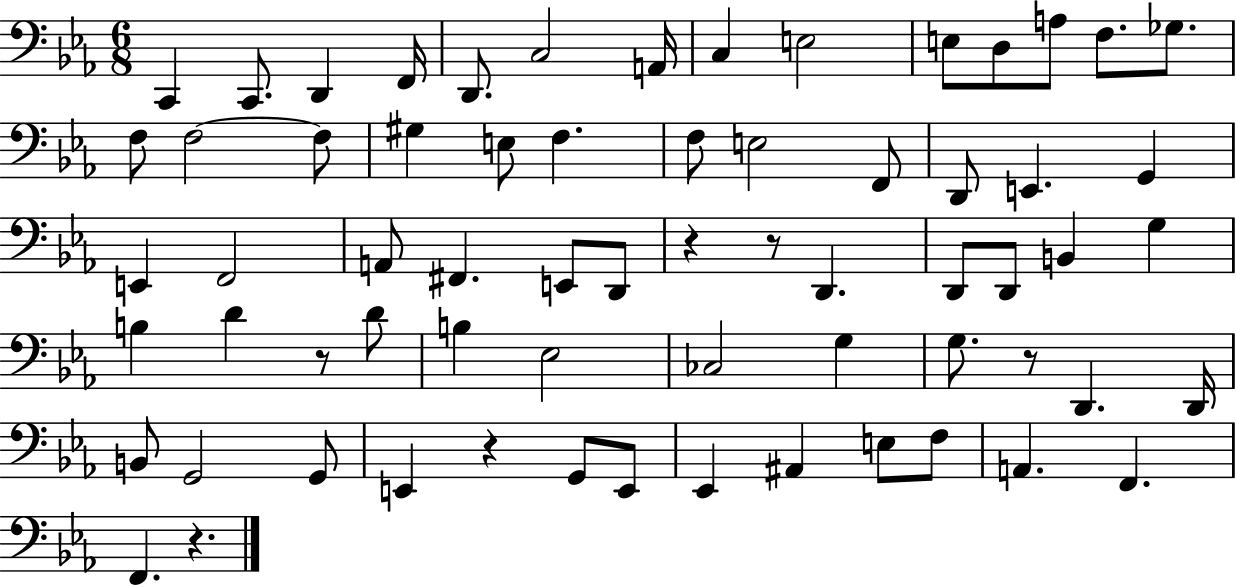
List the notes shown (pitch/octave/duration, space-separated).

C2/q C2/e. D2/q F2/s D2/e. C3/h A2/s C3/q E3/h E3/e D3/e A3/e F3/e. Gb3/e. F3/e F3/h F3/e G#3/q E3/e F3/q. F3/e E3/h F2/e D2/e E2/q. G2/q E2/q F2/h A2/e F#2/q. E2/e D2/e R/q R/e D2/q. D2/e D2/e B2/q G3/q B3/q D4/q R/e D4/e B3/q Eb3/h Cb3/h G3/q G3/e. R/e D2/q. D2/s B2/e G2/h G2/e E2/q R/q G2/e E2/e Eb2/q A#2/q E3/e F3/e A2/q. F2/q. F2/q. R/q.